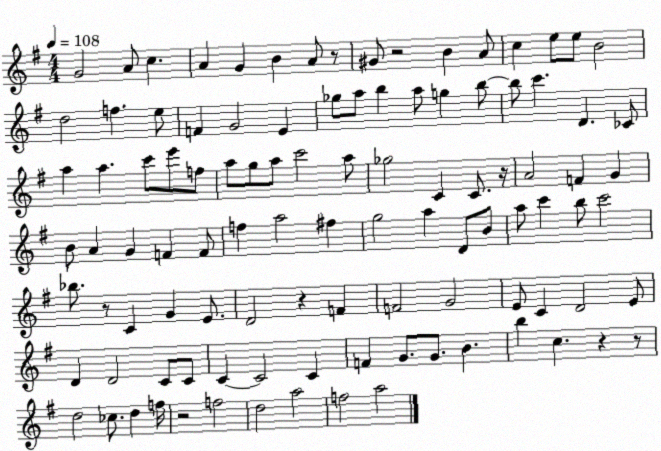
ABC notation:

X:1
T:
M:4/4
L:1/8
Q:1/4=108
K:G
G4 A c3 | A2 G2 B2 A z | ^G z4 B2 A | c2 e e B4 |
d4 =f3 e | =F2 G4 E2 | _g a b2 a =g2 b- | b c'3 D3 _C |
a2 a3 c' e' =f | a g a c'4 a | _g4 C2 C3/2 z/2 | A4 =F2 G2 |
B A2 G2 =F2 =F | =f2 a4 ^f2 | g4 a2 D B | a c'2 b c'4 |
_b3/2 z C2 G2 E3/2 | D4 z2 =F2 | =F4 G4 | E C2 D4 E |
D2 D4 C C | C2- C4 C2 | =F2 G3/2 G3/2 B3 | b2 c3 z2 z |
d4 _c3/2 d2 =f/2 | z4 =f4 | d4 a4 | =f4 a4 |]